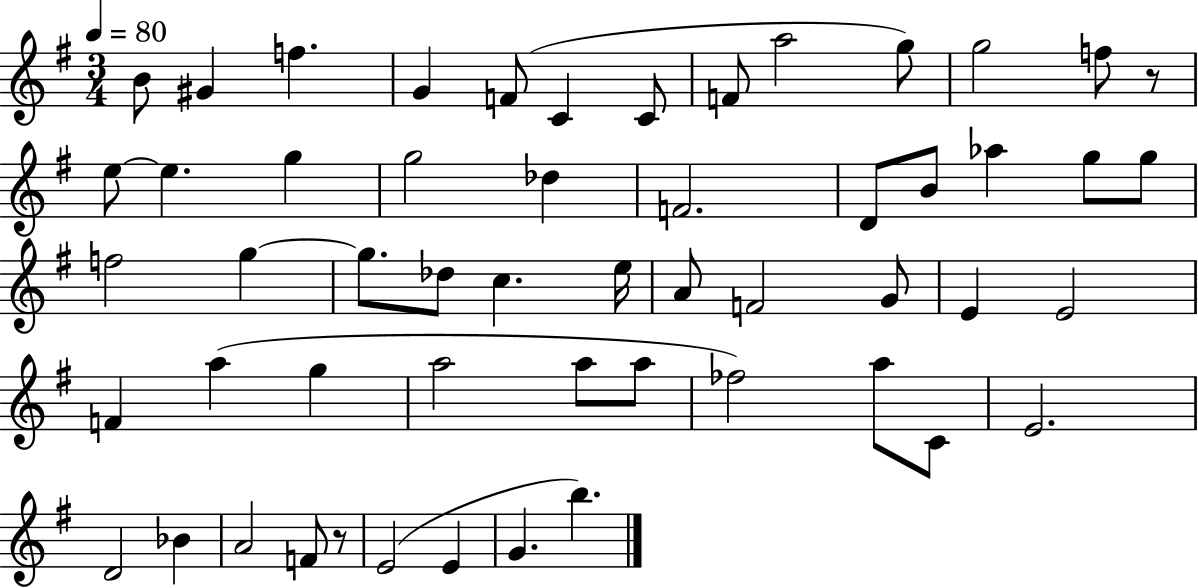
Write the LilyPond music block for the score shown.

{
  \clef treble
  \numericTimeSignature
  \time 3/4
  \key g \major
  \tempo 4 = 80
  b'8 gis'4 f''4. | g'4 f'8( c'4 c'8 | f'8 a''2 g''8) | g''2 f''8 r8 | \break e''8~ e''4. g''4 | g''2 des''4 | f'2. | d'8 b'8 aes''4 g''8 g''8 | \break f''2 g''4~ | g''8. des''8 c''4. e''16 | a'8 f'2 g'8 | e'4 e'2 | \break f'4 a''4( g''4 | a''2 a''8 a''8 | fes''2) a''8 c'8 | e'2. | \break d'2 bes'4 | a'2 f'8 r8 | e'2( e'4 | g'4. b''4.) | \break \bar "|."
}